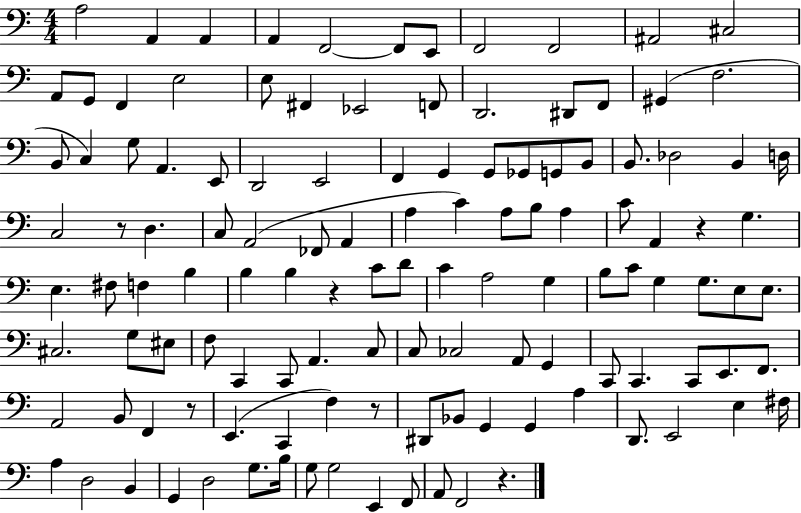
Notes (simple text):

A3/h A2/q A2/q A2/q F2/h F2/e E2/e F2/h F2/h A#2/h C#3/h A2/e G2/e F2/q E3/h E3/e F#2/q Eb2/h F2/e D2/h. D#2/e F2/e G#2/q F3/h. B2/e C3/q G3/e A2/q. E2/e D2/h E2/h F2/q G2/q G2/e Gb2/e G2/e B2/e B2/e. Db3/h B2/q D3/s C3/h R/e D3/q. C3/e A2/h Fb2/e A2/q A3/q C4/q A3/e B3/e A3/q C4/e A2/q R/q G3/q. E3/q. F#3/e F3/q B3/q B3/q B3/q R/q C4/e D4/e C4/q A3/h G3/q B3/e C4/e G3/q G3/e. E3/e E3/e. C#3/h. G3/e E#3/e F3/e C2/q C2/e A2/q. C3/e C3/e Cb3/h A2/e G2/q C2/e C2/q. C2/e E2/e. F2/e. A2/h B2/e F2/q R/e E2/q. C2/q F3/q R/e D#2/e Bb2/e G2/q G2/q A3/q D2/e. E2/h E3/q F#3/s A3/q D3/h B2/q G2/q D3/h G3/e. B3/s G3/e G3/h E2/q F2/e A2/e F2/h R/q.